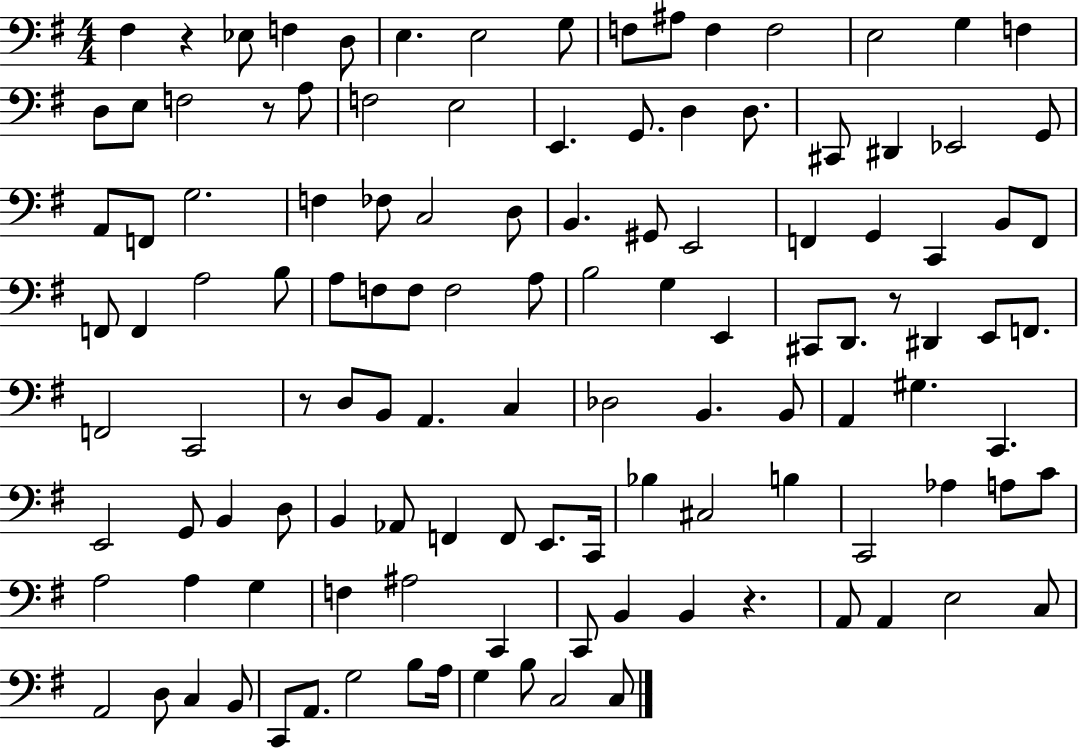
{
  \clef bass
  \numericTimeSignature
  \time 4/4
  \key g \major
  fis4 r4 ees8 f4 d8 | e4. e2 g8 | f8 ais8 f4 f2 | e2 g4 f4 | \break d8 e8 f2 r8 a8 | f2 e2 | e,4. g,8. d4 d8. | cis,8 dis,4 ees,2 g,8 | \break a,8 f,8 g2. | f4 fes8 c2 d8 | b,4. gis,8 e,2 | f,4 g,4 c,4 b,8 f,8 | \break f,8 f,4 a2 b8 | a8 f8 f8 f2 a8 | b2 g4 e,4 | cis,8 d,8. r8 dis,4 e,8 f,8. | \break f,2 c,2 | r8 d8 b,8 a,4. c4 | des2 b,4. b,8 | a,4 gis4. c,4. | \break e,2 g,8 b,4 d8 | b,4 aes,8 f,4 f,8 e,8. c,16 | bes4 cis2 b4 | c,2 aes4 a8 c'8 | \break a2 a4 g4 | f4 ais2 c,4 | c,8 b,4 b,4 r4. | a,8 a,4 e2 c8 | \break a,2 d8 c4 b,8 | c,8 a,8. g2 b8 a16 | g4 b8 c2 c8 | \bar "|."
}